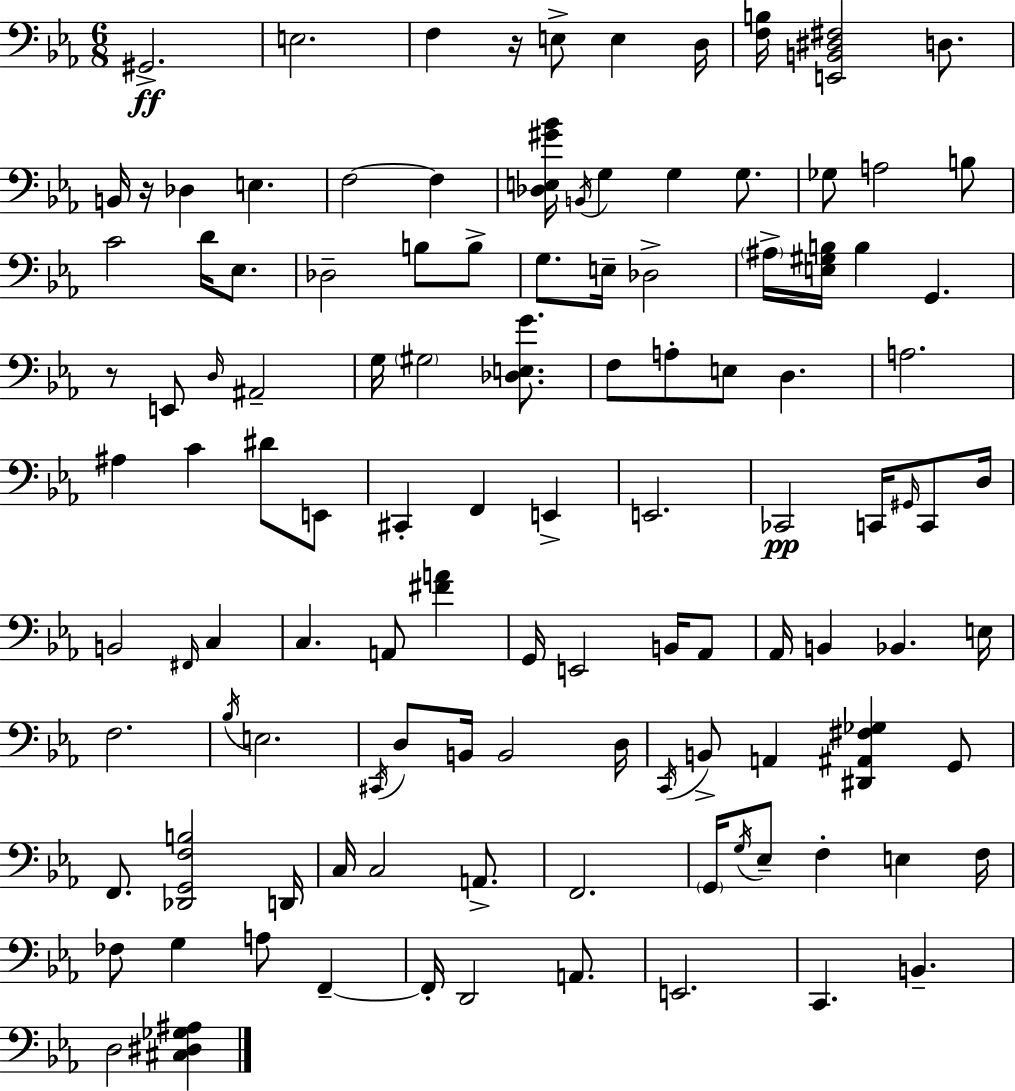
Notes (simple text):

G#2/h. E3/h. F3/q R/s E3/e E3/q D3/s [F3,B3]/s [E2,B2,D#3,F#3]/h D3/e. B2/s R/s Db3/q E3/q. F3/h F3/q [Db3,E3,G#4,Bb4]/s {B2/s} G3/q G3/q G3/e. Gb3/e A3/h B3/e C4/h D4/s Eb3/e. Db3/h B3/e B3/e G3/e. E3/s Db3/h A#3/s [E3,G#3,B3]/s B3/q G2/q. R/e E2/e {D3/s} A#2/h G3/s G#3/h [Db3,E3,G4]/e. F3/e A3/e E3/e D3/q. A3/h. A#3/q C4/q D#4/e E2/e C#2/q F2/q E2/q E2/h. Cb2/h C2/s {G#2/s} C2/e D3/s B2/h {F#2/s} C3/q C3/q. A2/e [F#4,A4]/q G2/s E2/h B2/s Ab2/e Ab2/s B2/q Bb2/q. E3/s F3/h. {Bb3/s} E3/h. {C#2/s} D3/e B2/s B2/h D3/s {C2/s} B2/e A2/q [D#2,A#2,F#3,Gb3]/q G2/e F2/e. [Db2,G2,F3,B3]/h D2/s C3/s C3/h A2/e. F2/h. G2/s {G3/s} Eb3/e F3/q E3/q F3/s Fb3/e G3/q A3/e F2/q F2/s D2/h A2/e. E2/h. C2/q. B2/q. D3/h [C#3,D#3,Gb3,A#3]/q